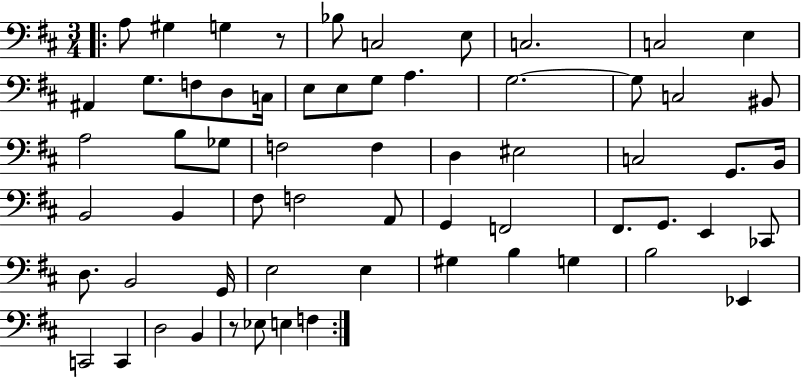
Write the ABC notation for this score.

X:1
T:
M:3/4
L:1/8
K:D clef=bass
|: A, ^G,2 =G,2 z | _B, =C,4 E, | =C,6 | =C,4 E,2 |
^A,,2 G,3/2 =F, D, =C,/2 | E, E, G, A,3 | G,6- | G, =C,4 ^B,, |
A,4 B, _G, | =F,4 =F,2 | D,2 ^E,4 | =C,4 G,,3/2 B,,/2 |
B,,4 B,,2 | F, =F,4 A,, | G,,2 =F,,4 | F,,3/2 G,,3/2 E,,2 _C,, |
D,3/2 B,,4 G,,/2 | E,4 E,2 | ^G,2 B,2 =G,2 | B,4 _E,,2 |
=C,,4 =C,,2 | D,4 B,,2 | z _E, =E,2 =F,2 :|